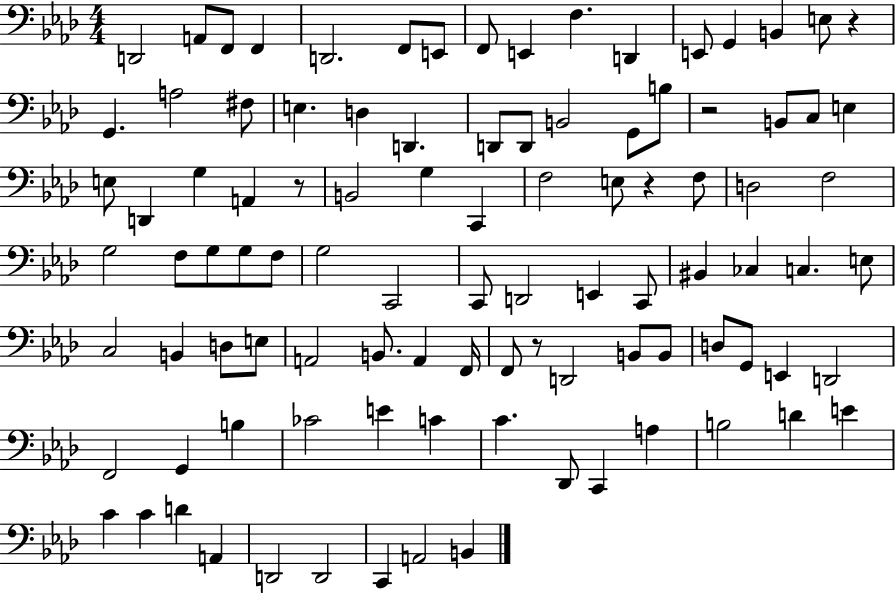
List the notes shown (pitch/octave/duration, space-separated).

D2/h A2/e F2/e F2/q D2/h. F2/e E2/e F2/e E2/q F3/q. D2/q E2/e G2/q B2/q E3/e R/q G2/q. A3/h F#3/e E3/q. D3/q D2/q. D2/e D2/e B2/h G2/e B3/e R/h B2/e C3/e E3/q E3/e D2/q G3/q A2/q R/e B2/h G3/q C2/q F3/h E3/e R/q F3/e D3/h F3/h G3/h F3/e G3/e G3/e F3/e G3/h C2/h C2/e D2/h E2/q C2/e B#2/q Cb3/q C3/q. E3/e C3/h B2/q D3/e E3/e A2/h B2/e. A2/q F2/s F2/e R/e D2/h B2/e B2/e D3/e G2/e E2/q D2/h F2/h G2/q B3/q Cb4/h E4/q C4/q C4/q. Db2/e C2/q A3/q B3/h D4/q E4/q C4/q C4/q D4/q A2/q D2/h D2/h C2/q A2/h B2/q